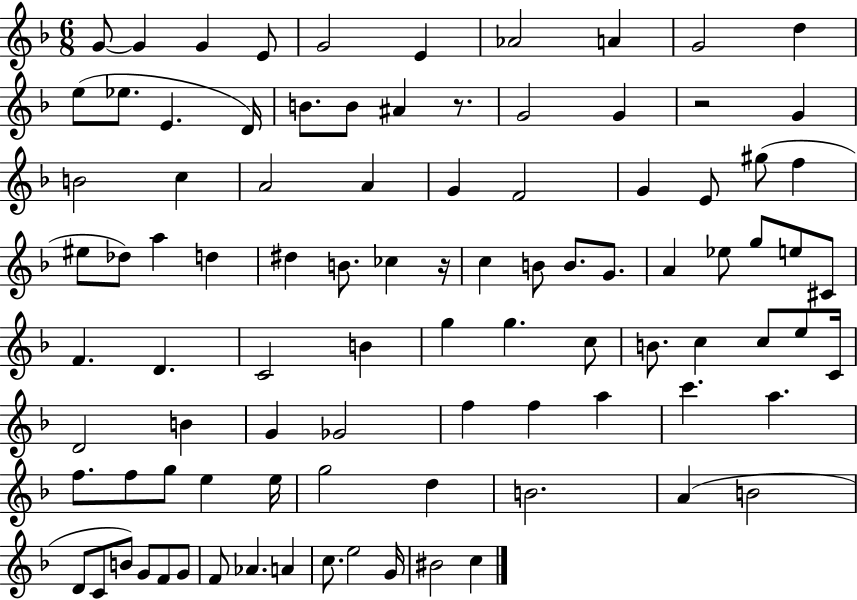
X:1
T:
M:6/8
L:1/8
K:F
G- G2 G2 E | G4 E2 | _A4 =A2 | G4 d2 |
(e _e3/2 =E3 D/2) | =B3/2 =B ^A2 z3/2 | G4 G2 | z4 G2 |
=B4 c2 | A4 A2 | G2 F4 | G2 E (^g f2 |
^e _d) a2 =d2 | ^d2 =B3/2 _c2 z/2 | c2 =B =B3/2 G3/2 | A2 _e g =e ^C |
F3 D3 | C4 =B2 | g2 g3 c | =B3/2 c2 c e C/2 |
D4 =B2 | G2 _G4 | f2 f2 a2 | c'3 a3 |
f3/2 f g e2 e/2 | g4 d2 | =B6 | (A2 =B4 |
D C =B) G F G | F _A3 =A2 | c3/2 e4 G/2 | ^B4 c2 |]